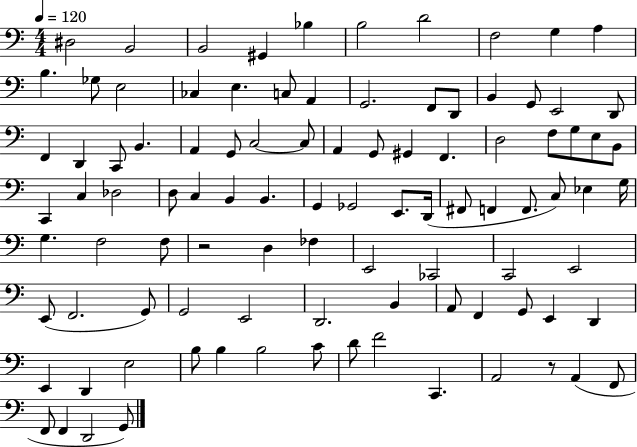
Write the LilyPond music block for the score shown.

{
  \clef bass
  \numericTimeSignature
  \time 4/4
  \key c \major
  \tempo 4 = 120
  dis2 b,2 | b,2 gis,4 bes4 | b2 d'2 | f2 g4 a4 | \break b4. ges8 e2 | ces4 e4. c8 a,4 | g,2. f,8 d,8 | b,4 g,8 e,2 d,8 | \break f,4 d,4 c,8 b,4. | a,4 g,8 c2~ c8 | a,4 g,8 gis,4 f,4. | d2 f8 g8 e8 b,8 | \break c,4 c4 des2 | d8 c4 b,4 b,4. | g,4 ges,2 e,8. d,16( | fis,8 f,4 f,8. c8) ees4 g16 | \break g4. f2 f8 | r2 d4 fes4 | e,2 ces,2 | c,2 e,2 | \break e,8( f,2. g,8) | g,2 e,2 | d,2. b,4 | a,8 f,4 g,8 e,4 d,4 | \break e,4 d,4 e2 | b8 b4 b2 c'8 | d'8 f'2 c,4. | a,2 r8 a,4( f,8 | \break f,8 f,4 d,2 g,8) | \bar "|."
}